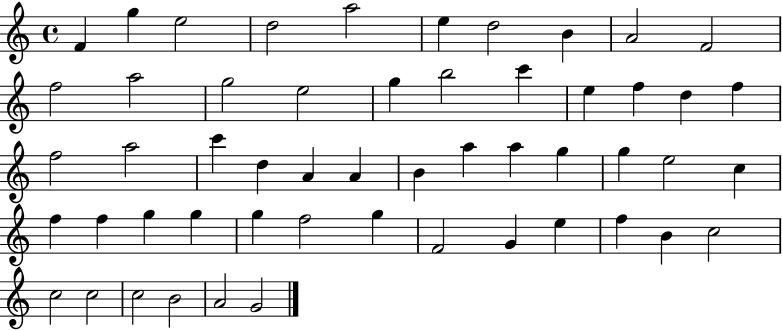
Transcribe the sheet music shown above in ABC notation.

X:1
T:
M:C
L:1/8
K:C
F2 g2 e4 | d4 a4 | e2 d4 B2 | A4 F4 |
f4 a4 | g4 e4 | g2 b4 c'2 | e2 f2 d2 f2 |
f4 a4 | c'2 d2 A2 A2 | B2 a2 a2 g2 | g2 e4 c2 |
f2 f2 g2 g2 | g2 f4 g2 | F4 G2 e2 | f2 B2 c4 |
c4 c4 | c4 B4 | A4 G4 |]